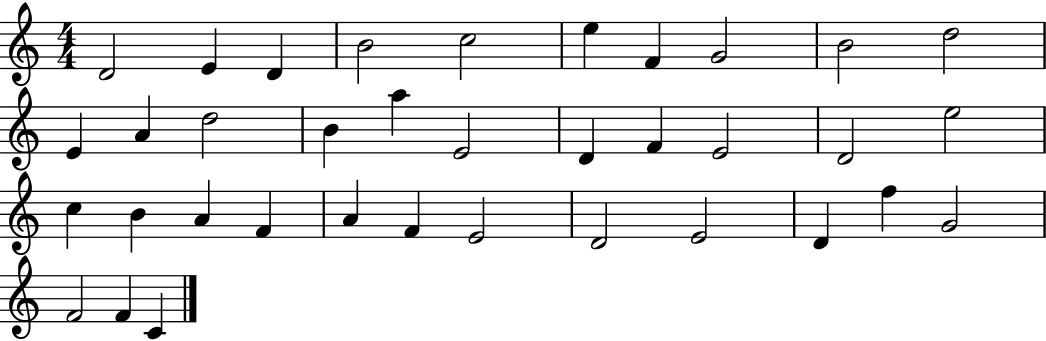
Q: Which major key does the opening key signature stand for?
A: C major